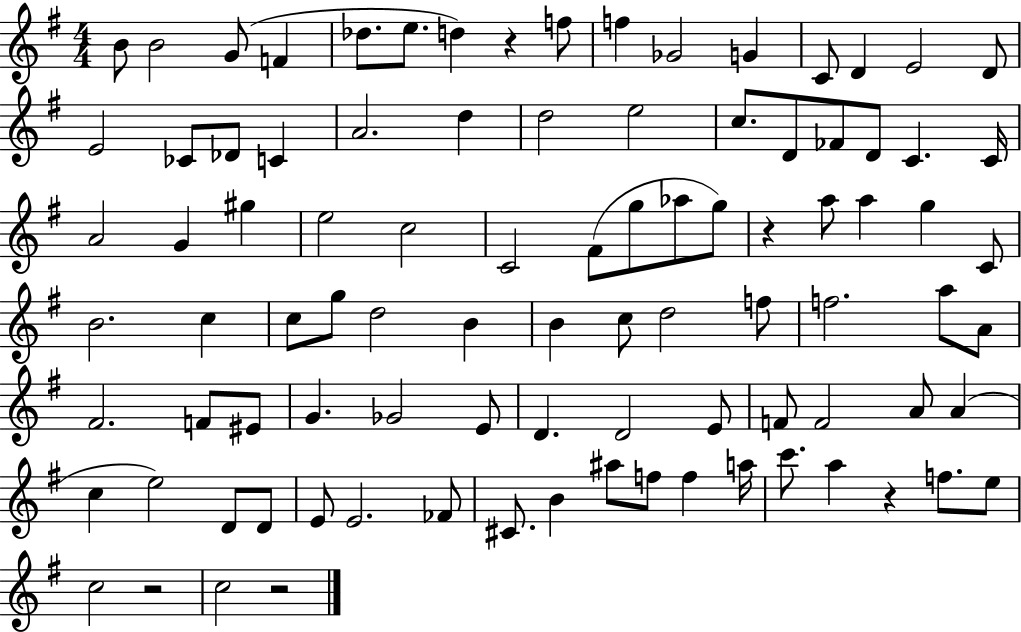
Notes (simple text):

B4/e B4/h G4/e F4/q Db5/e. E5/e. D5/q R/q F5/e F5/q Gb4/h G4/q C4/e D4/q E4/h D4/e E4/h Cb4/e Db4/e C4/q A4/h. D5/q D5/h E5/h C5/e. D4/e Fb4/e D4/e C4/q. C4/s A4/h G4/q G#5/q E5/h C5/h C4/h F#4/e G5/e Ab5/e G5/e R/q A5/e A5/q G5/q C4/e B4/h. C5/q C5/e G5/e D5/h B4/q B4/q C5/e D5/h F5/e F5/h. A5/e A4/e F#4/h. F4/e E#4/e G4/q. Gb4/h E4/e D4/q. D4/h E4/e F4/e F4/h A4/e A4/q C5/q E5/h D4/e D4/e E4/e E4/h. Fb4/e C#4/e. B4/q A#5/e F5/e F5/q A5/s C6/e. A5/q R/q F5/e. E5/e C5/h R/h C5/h R/h